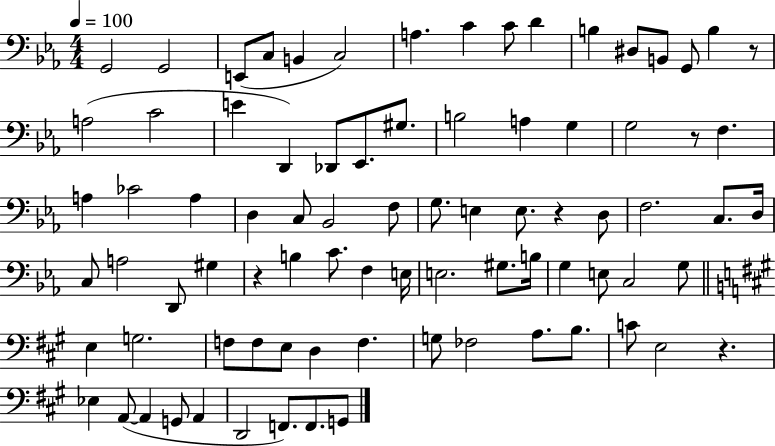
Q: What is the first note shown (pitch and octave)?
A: G2